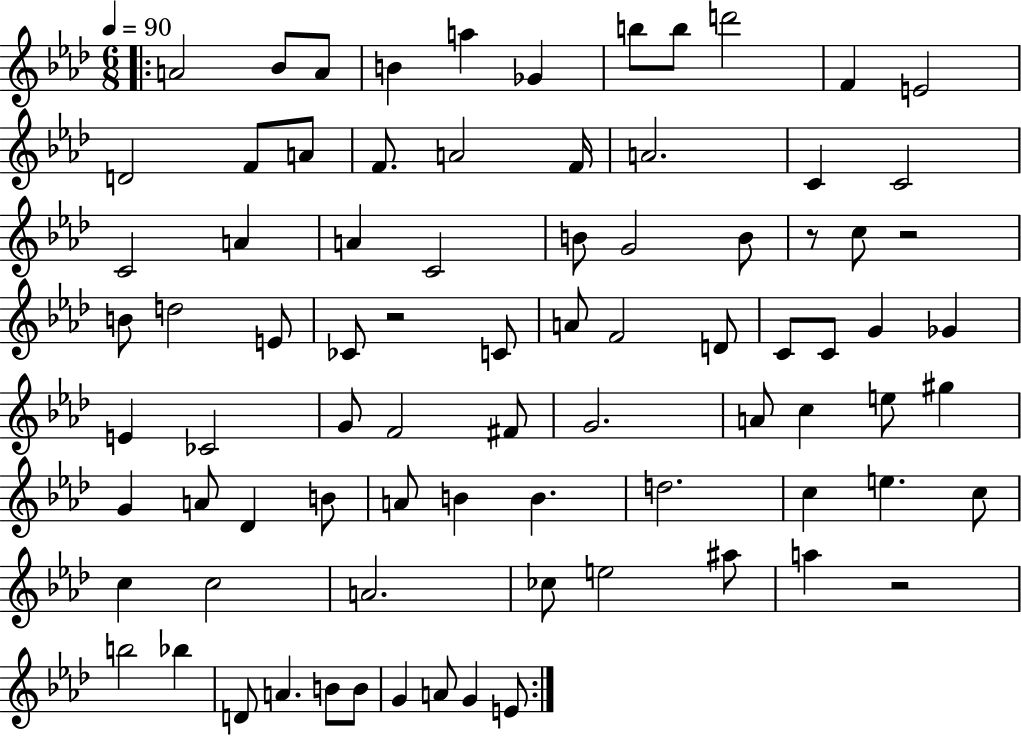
{
  \clef treble
  \numericTimeSignature
  \time 6/8
  \key aes \major
  \tempo 4 = 90
  \repeat volta 2 { \bar ".|:" a'2 bes'8 a'8 | b'4 a''4 ges'4 | b''8 b''8 d'''2 | f'4 e'2 | \break d'2 f'8 a'8 | f'8. a'2 f'16 | a'2. | c'4 c'2 | \break c'2 a'4 | a'4 c'2 | b'8 g'2 b'8 | r8 c''8 r2 | \break b'8 d''2 e'8 | ces'8 r2 c'8 | a'8 f'2 d'8 | c'8 c'8 g'4 ges'4 | \break e'4 ces'2 | g'8 f'2 fis'8 | g'2. | a'8 c''4 e''8 gis''4 | \break g'4 a'8 des'4 b'8 | a'8 b'4 b'4. | d''2. | c''4 e''4. c''8 | \break c''4 c''2 | a'2. | ces''8 e''2 ais''8 | a''4 r2 | \break b''2 bes''4 | d'8 a'4. b'8 b'8 | g'4 a'8 g'4 e'8 | }
}